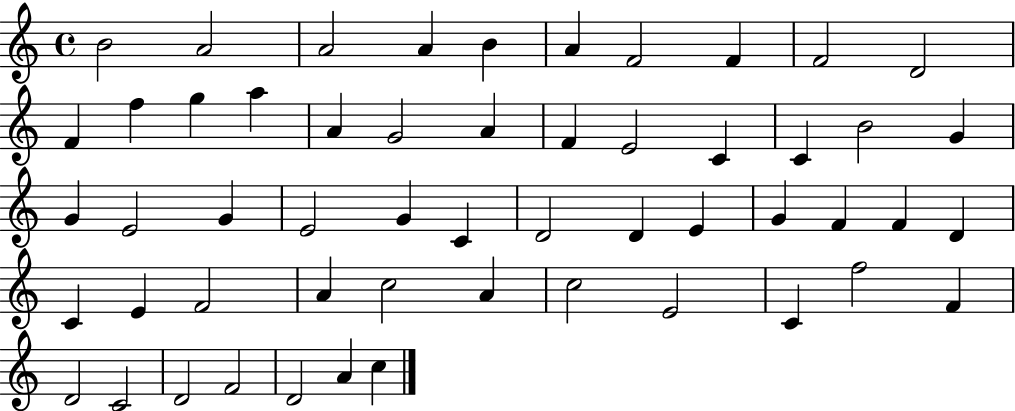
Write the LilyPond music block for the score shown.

{
  \clef treble
  \time 4/4
  \defaultTimeSignature
  \key c \major
  b'2 a'2 | a'2 a'4 b'4 | a'4 f'2 f'4 | f'2 d'2 | \break f'4 f''4 g''4 a''4 | a'4 g'2 a'4 | f'4 e'2 c'4 | c'4 b'2 g'4 | \break g'4 e'2 g'4 | e'2 g'4 c'4 | d'2 d'4 e'4 | g'4 f'4 f'4 d'4 | \break c'4 e'4 f'2 | a'4 c''2 a'4 | c''2 e'2 | c'4 f''2 f'4 | \break d'2 c'2 | d'2 f'2 | d'2 a'4 c''4 | \bar "|."
}